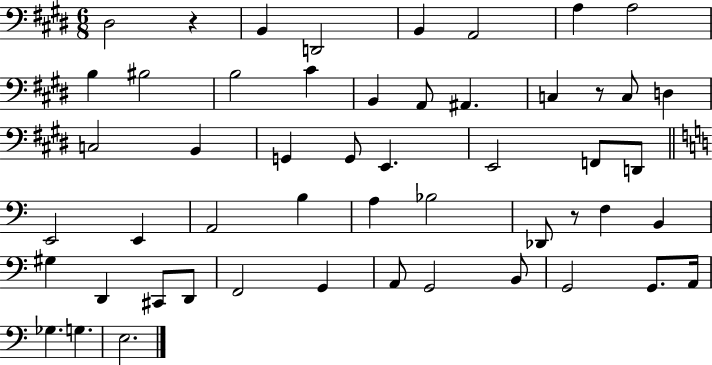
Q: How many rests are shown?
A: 3